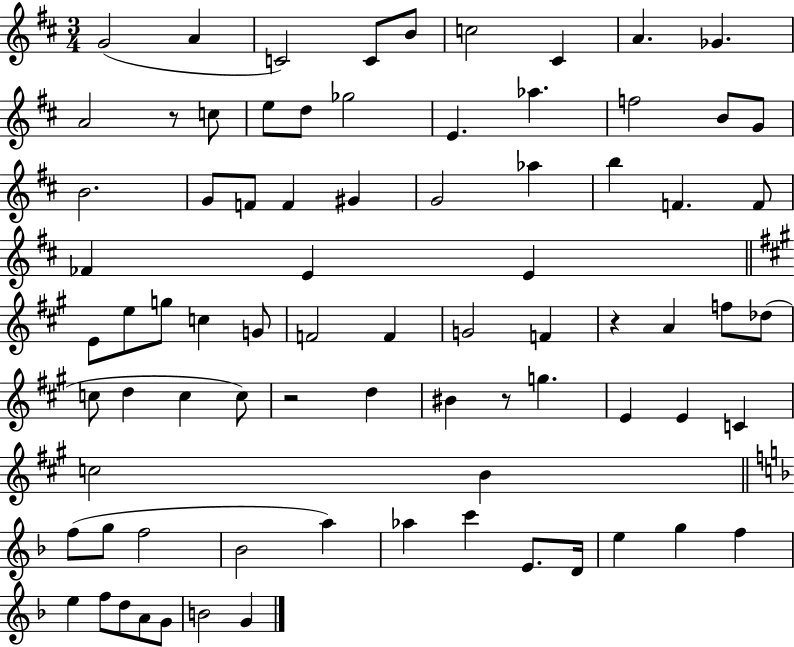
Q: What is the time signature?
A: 3/4